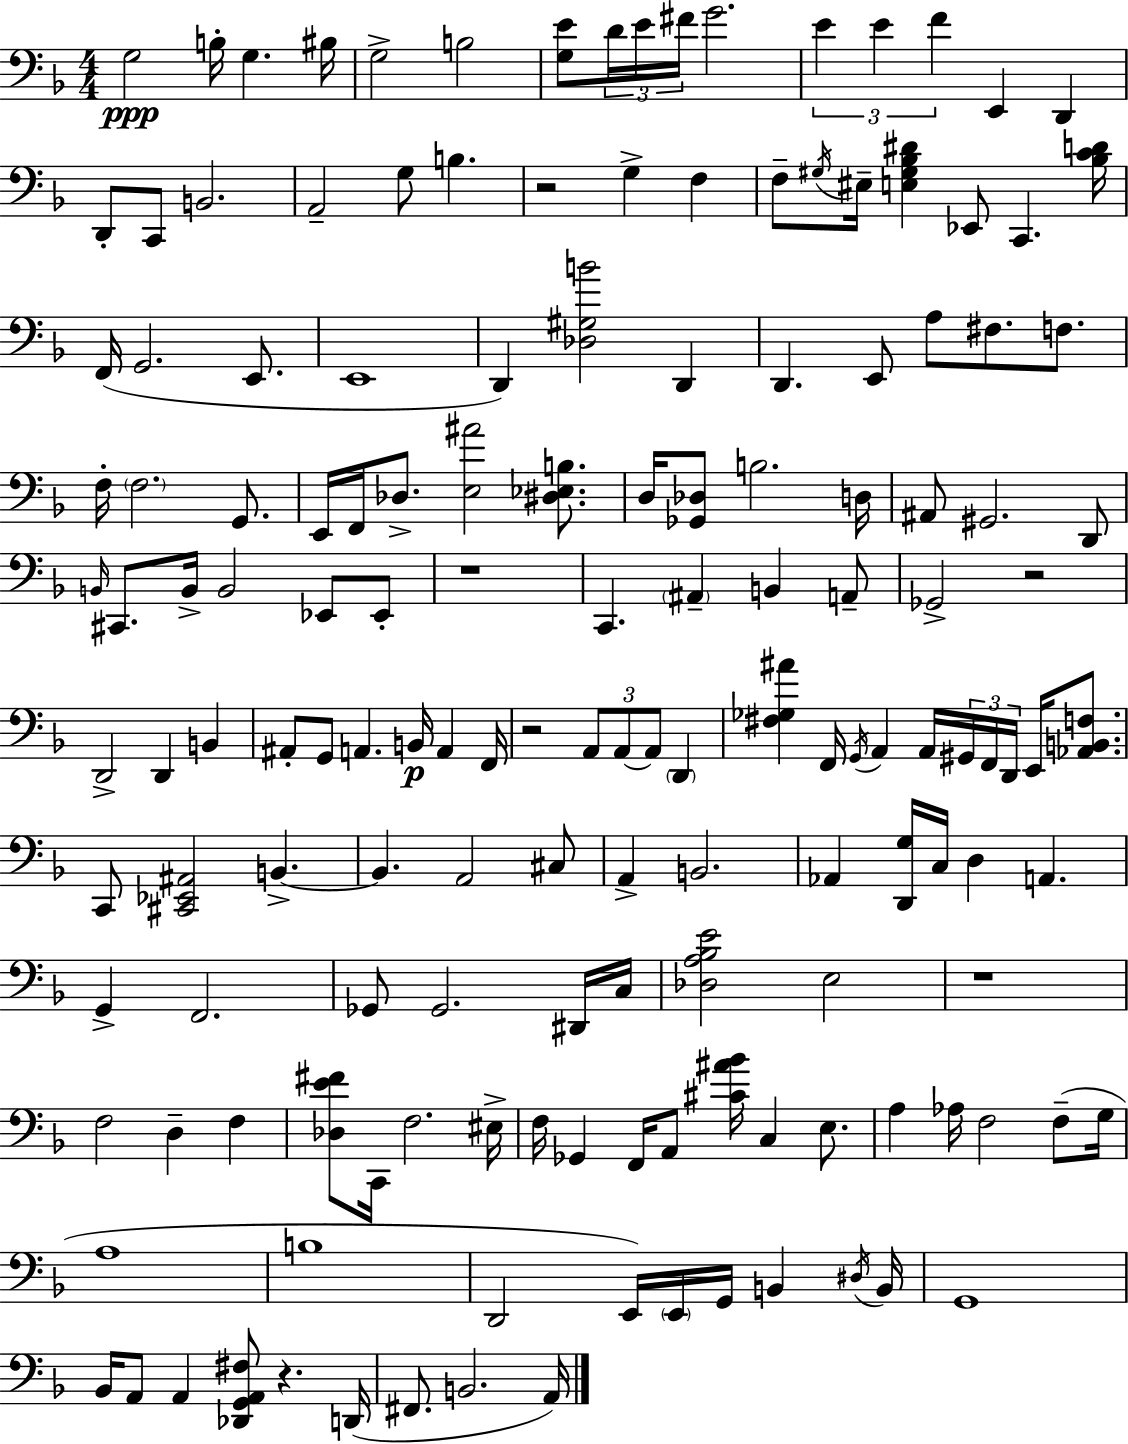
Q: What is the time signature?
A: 4/4